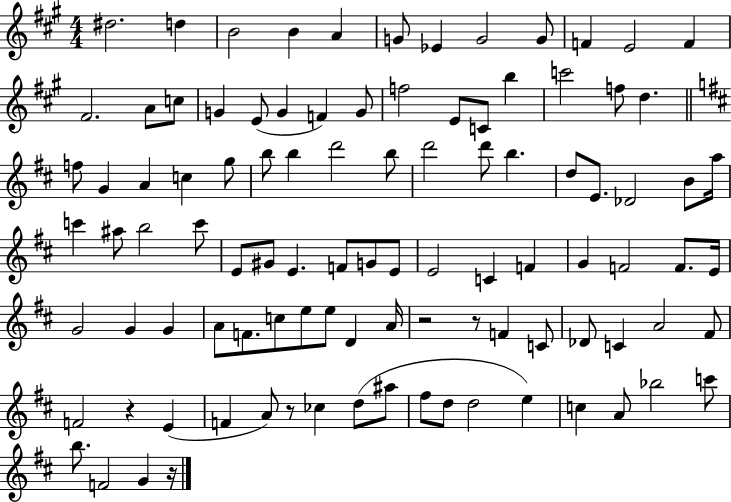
{
  \clef treble
  \numericTimeSignature
  \time 4/4
  \key a \major
  dis''2. d''4 | b'2 b'4 a'4 | g'8 ees'4 g'2 g'8 | f'4 e'2 f'4 | \break fis'2. a'8 c''8 | g'4 e'8( g'4 f'4) g'8 | f''2 e'8 c'8 b''4 | c'''2 f''8 d''4. | \break \bar "||" \break \key b \minor f''8 g'4 a'4 c''4 g''8 | b''8 b''4 d'''2 b''8 | d'''2 d'''8 b''4. | d''8 e'8. des'2 b'8 a''16 | \break c'''4 ais''8 b''2 c'''8 | e'8 gis'8 e'4. f'8 g'8 e'8 | e'2 c'4 f'4 | g'4 f'2 f'8. e'16 | \break g'2 g'4 g'4 | a'8 f'8. c''8 e''8 e''8 d'4 a'16 | r2 r8 f'4 c'8 | des'8 c'4 a'2 fis'8 | \break f'2 r4 e'4( | f'4 a'8) r8 ces''4 d''8( ais''8 | fis''8 d''8 d''2 e''4) | c''4 a'8 bes''2 c'''8 | \break b''8. f'2 g'4 r16 | \bar "|."
}